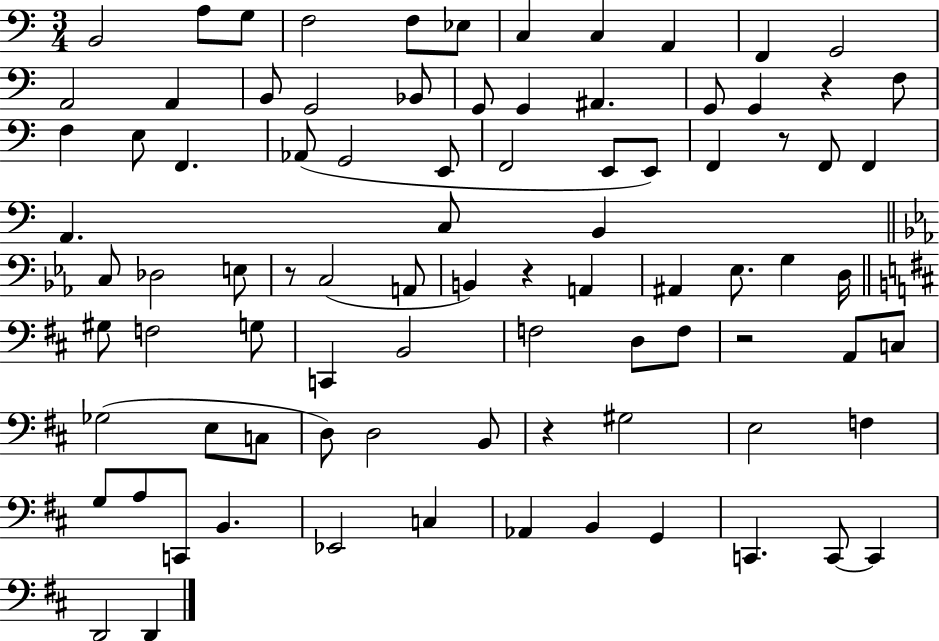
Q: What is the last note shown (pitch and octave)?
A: D2